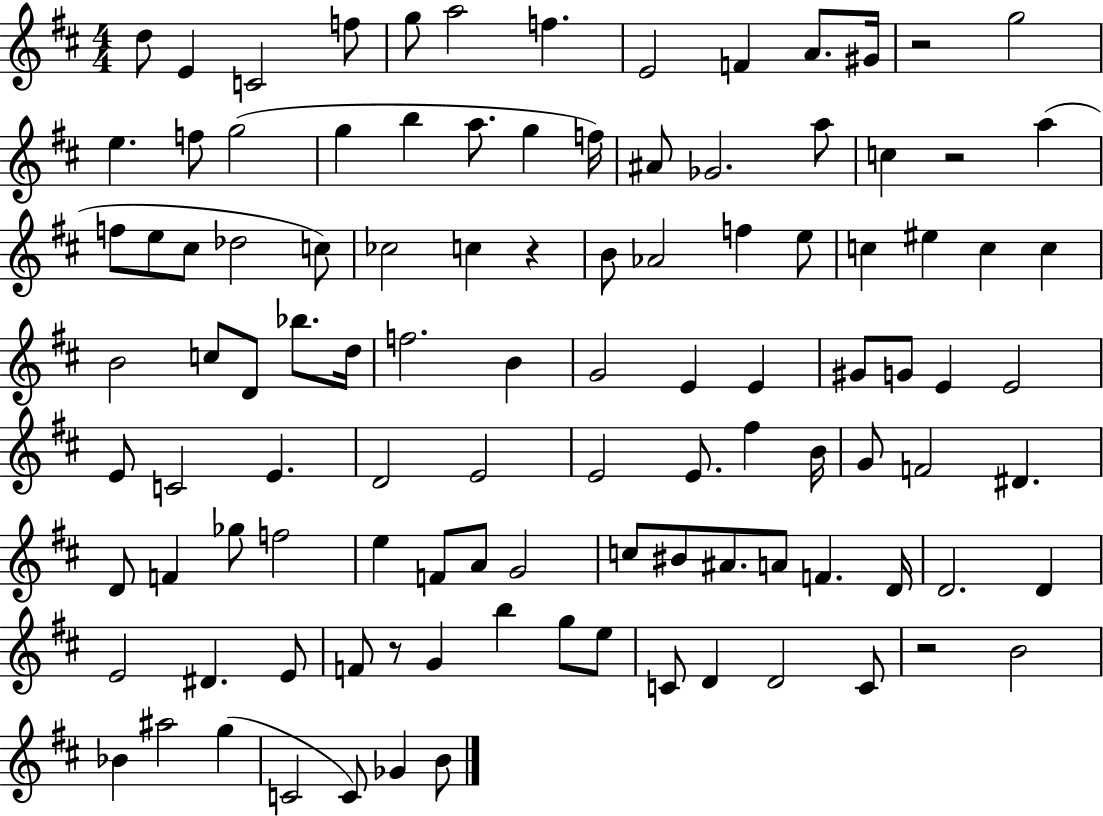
{
  \clef treble
  \numericTimeSignature
  \time 4/4
  \key d \major
  d''8 e'4 c'2 f''8 | g''8 a''2 f''4. | e'2 f'4 a'8. gis'16 | r2 g''2 | \break e''4. f''8 g''2( | g''4 b''4 a''8. g''4 f''16) | ais'8 ges'2. a''8 | c''4 r2 a''4( | \break f''8 e''8 cis''8 des''2 c''8) | ces''2 c''4 r4 | b'8 aes'2 f''4 e''8 | c''4 eis''4 c''4 c''4 | \break b'2 c''8 d'8 bes''8. d''16 | f''2. b'4 | g'2 e'4 e'4 | gis'8 g'8 e'4 e'2 | \break e'8 c'2 e'4. | d'2 e'2 | e'2 e'8. fis''4 b'16 | g'8 f'2 dis'4. | \break d'8 f'4 ges''8 f''2 | e''4 f'8 a'8 g'2 | c''8 bis'8 ais'8. a'8 f'4. d'16 | d'2. d'4 | \break e'2 dis'4. e'8 | f'8 r8 g'4 b''4 g''8 e''8 | c'8 d'4 d'2 c'8 | r2 b'2 | \break bes'4 ais''2 g''4( | c'2 c'8) ges'4 b'8 | \bar "|."
}